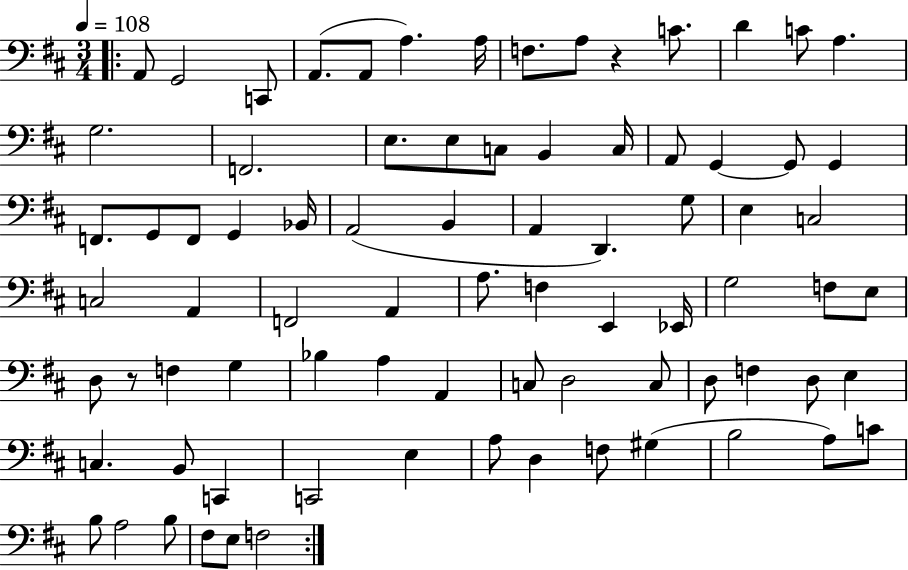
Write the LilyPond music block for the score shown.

{
  \clef bass
  \numericTimeSignature
  \time 3/4
  \key d \major
  \tempo 4 = 108
  \repeat volta 2 { \bar ".|:" a,8 g,2 c,8 | a,8.( a,8 a4.) a16 | f8. a8 r4 c'8. | d'4 c'8 a4. | \break g2. | f,2. | e8. e8 c8 b,4 c16 | a,8 g,4~ g,8 g,4 | \break f,8. g,8 f,8 g,4 bes,16 | a,2( b,4 | a,4 d,4.) g8 | e4 c2 | \break c2 a,4 | f,2 a,4 | a8. f4 e,4 ees,16 | g2 f8 e8 | \break d8 r8 f4 g4 | bes4 a4 a,4 | c8 d2 c8 | d8 f4 d8 e4 | \break c4. b,8 c,4 | c,2 e4 | a8 d4 f8 gis4( | b2 a8) c'8 | \break b8 a2 b8 | fis8 e8 f2 | }
}